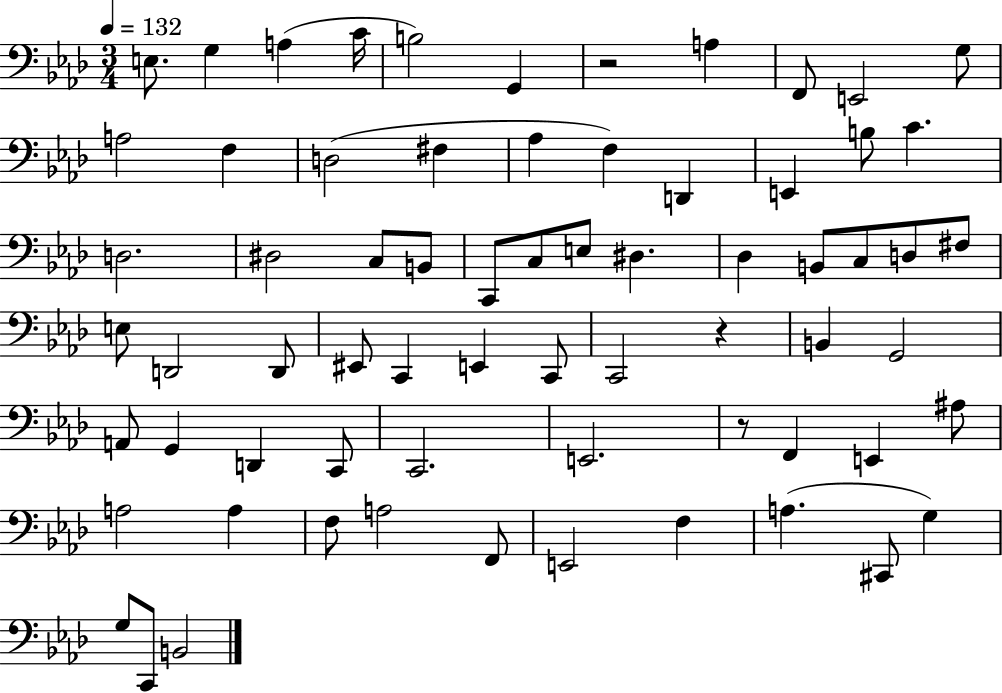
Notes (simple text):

E3/e. G3/q A3/q C4/s B3/h G2/q R/h A3/q F2/e E2/h G3/e A3/h F3/q D3/h F#3/q Ab3/q F3/q D2/q E2/q B3/e C4/q. D3/h. D#3/h C3/e B2/e C2/e C3/e E3/e D#3/q. Db3/q B2/e C3/e D3/e F#3/e E3/e D2/h D2/e E#2/e C2/q E2/q C2/e C2/h R/q B2/q G2/h A2/e G2/q D2/q C2/e C2/h. E2/h. R/e F2/q E2/q A#3/e A3/h A3/q F3/e A3/h F2/e E2/h F3/q A3/q. C#2/e G3/q G3/e C2/e B2/h